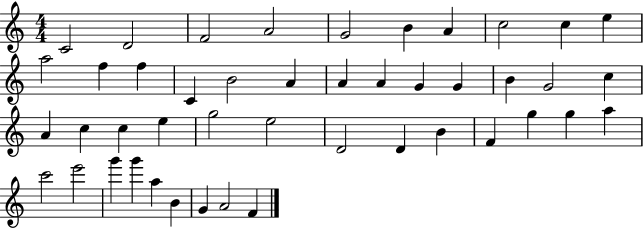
X:1
T:
M:4/4
L:1/8
K:C
C4 D4 | F4 A4 | G4 B2 A2 | c4 c2 e2 |
a4 f2 f2 | C2 B4 A2 | A2 A2 G2 G2 | B2 G4 c2 |
A2 c2 c2 e2 | g4 e4 | D4 D2 B2 | F2 g2 g2 a2 |
c'4 e'4 | g'2 g'2 a2 B2 | G2 A4 F2 |]